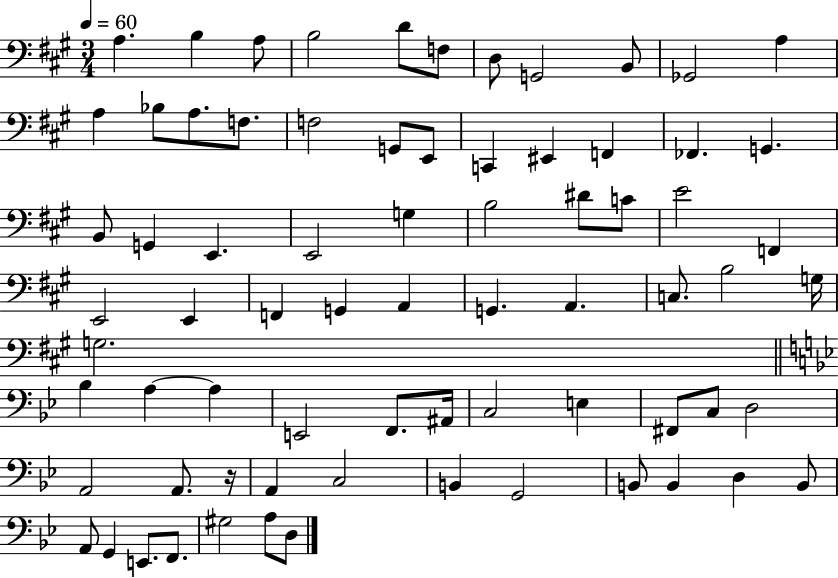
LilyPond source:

{
  \clef bass
  \numericTimeSignature
  \time 3/4
  \key a \major
  \tempo 4 = 60
  a4. b4 a8 | b2 d'8 f8 | d8 g,2 b,8 | ges,2 a4 | \break a4 bes8 a8. f8. | f2 g,8 e,8 | c,4 eis,4 f,4 | fes,4. g,4. | \break b,8 g,4 e,4. | e,2 g4 | b2 dis'8 c'8 | e'2 f,4 | \break e,2 e,4 | f,4 g,4 a,4 | g,4. a,4. | c8. b2 g16 | \break g2. | \bar "||" \break \key bes \major bes4 a4~ a4 | e,2 f,8. ais,16 | c2 e4 | fis,8 c8 d2 | \break a,2 a,8. r16 | a,4 c2 | b,4 g,2 | b,8 b,4 d4 b,8 | \break a,8 g,4 e,8. f,8. | gis2 a8 d8 | \bar "|."
}